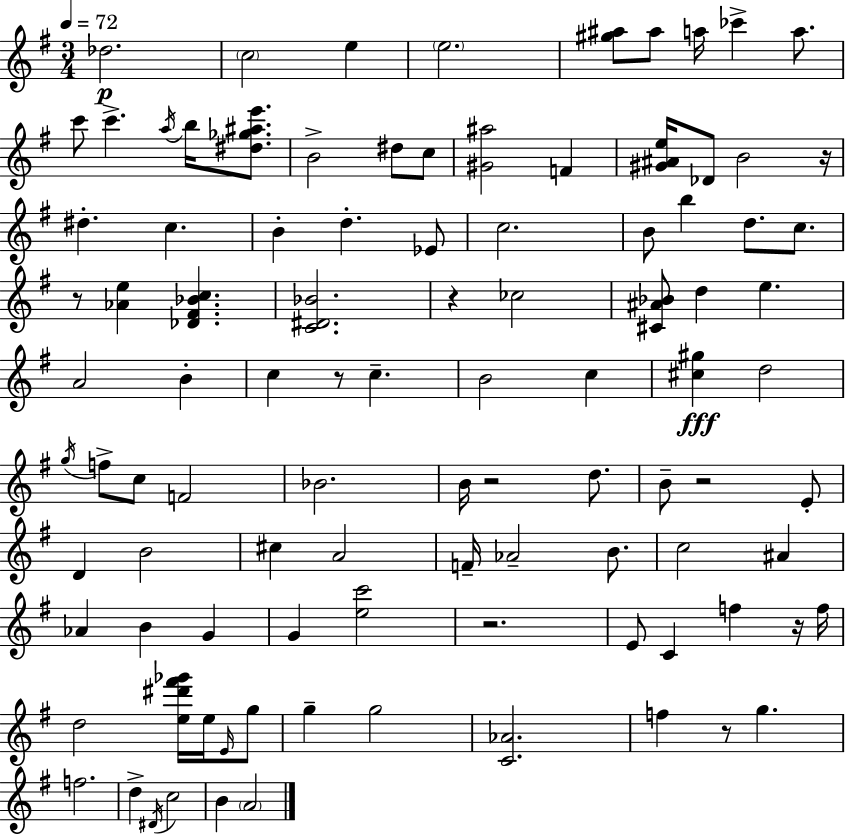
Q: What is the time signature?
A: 3/4